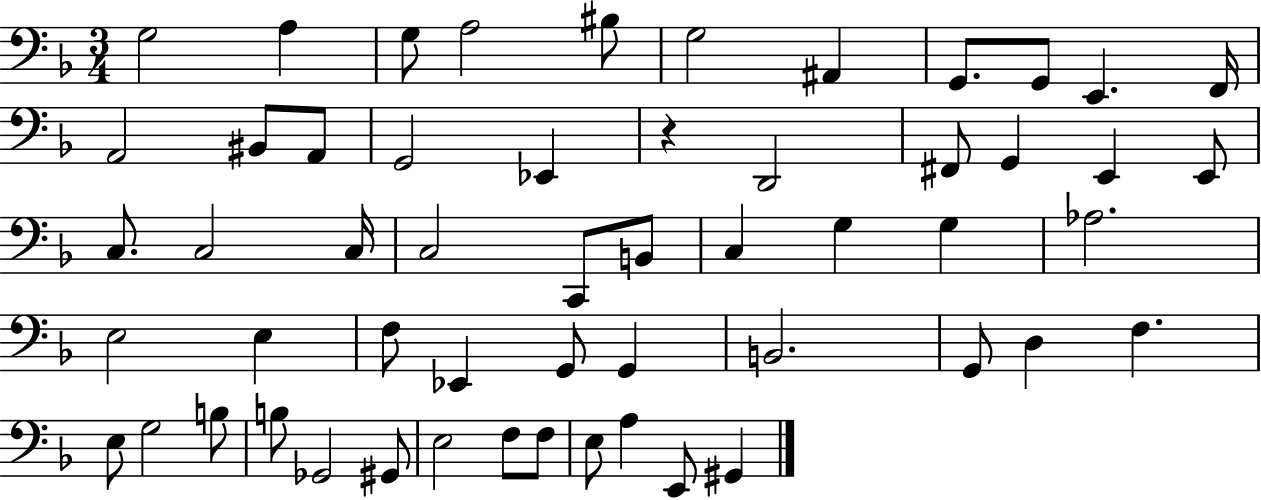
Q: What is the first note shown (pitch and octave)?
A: G3